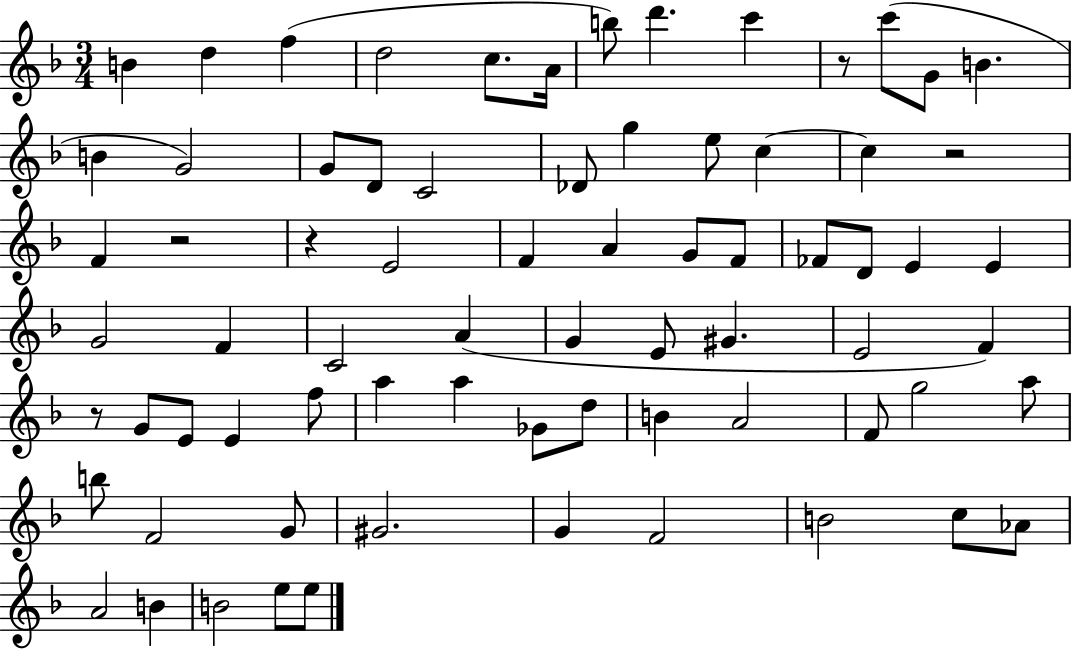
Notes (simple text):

B4/q D5/q F5/q D5/h C5/e. A4/s B5/e D6/q. C6/q R/e C6/e G4/e B4/q. B4/q G4/h G4/e D4/e C4/h Db4/e G5/q E5/e C5/q C5/q R/h F4/q R/h R/q E4/h F4/q A4/q G4/e F4/e Fb4/e D4/e E4/q E4/q G4/h F4/q C4/h A4/q G4/q E4/e G#4/q. E4/h F4/q R/e G4/e E4/e E4/q F5/e A5/q A5/q Gb4/e D5/e B4/q A4/h F4/e G5/h A5/e B5/e F4/h G4/e G#4/h. G4/q F4/h B4/h C5/e Ab4/e A4/h B4/q B4/h E5/e E5/e